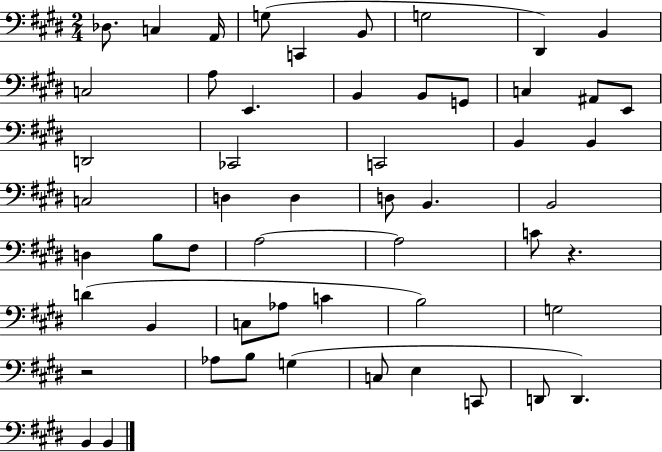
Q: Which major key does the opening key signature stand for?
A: E major